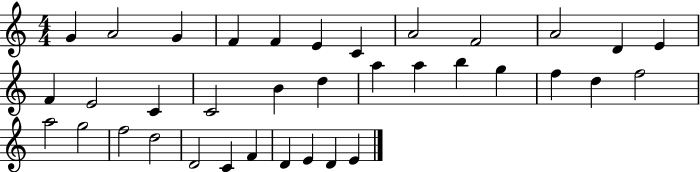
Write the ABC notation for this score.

X:1
T:
M:4/4
L:1/8
K:C
G2 A4 G2 | F2 F2 E2 C2 | A4 F4 | A4 D2 E2 |
F2 E4 C2 | C4 B2 d2 | a2 a2 b2 g2 | f2 d2 f4 |
a4 g4 | f4 d4 | D4 C2 F2 | D2 E2 D2 E2 |]